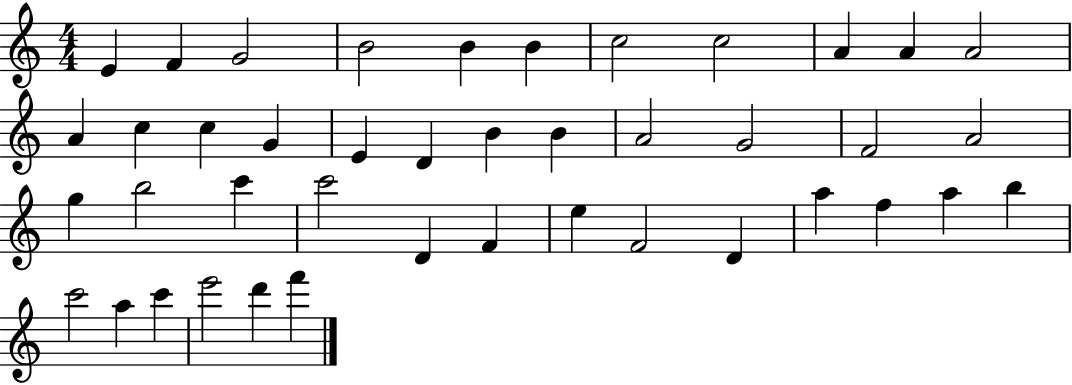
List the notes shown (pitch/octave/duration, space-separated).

E4/q F4/q G4/h B4/h B4/q B4/q C5/h C5/h A4/q A4/q A4/h A4/q C5/q C5/q G4/q E4/q D4/q B4/q B4/q A4/h G4/h F4/h A4/h G5/q B5/h C6/q C6/h D4/q F4/q E5/q F4/h D4/q A5/q F5/q A5/q B5/q C6/h A5/q C6/q E6/h D6/q F6/q